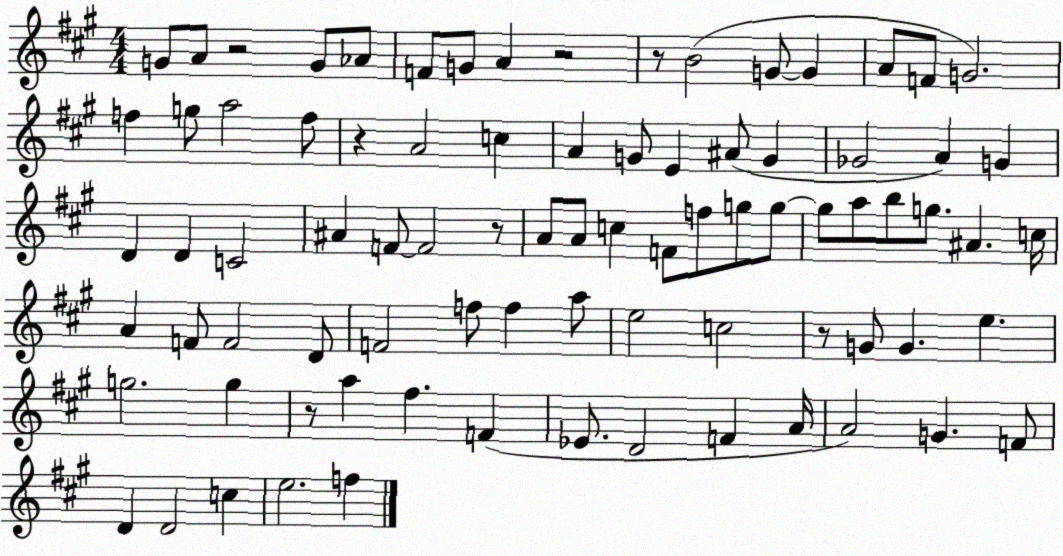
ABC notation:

X:1
T:
M:4/4
L:1/8
K:A
=G A z4 =G _A | =F =G A2 z4 | z (B4 =G- =G2 | A =F =G6) |
=f2 =g a4 =f | z2 A4 =c2 | A2 =G E2 (^A =G2 | _G4 A2) =G2 |
D2 D2 =C4 | ^A2 =F- =F4 z | A A =c2 =F =f =g =g- | =g a b =g3/2 ^A3 =c/2 |
A2 =F =F4 D | =F4 =f =f2 a | e4 =c4 | z =G =G3 e3 |
=g6 =g2 | z a2 f3 (=F2 | _E3/2 D4 =F2 A/2 | A4) =G3 =F |
D2 D4 =c2 | e6 =f2 |]